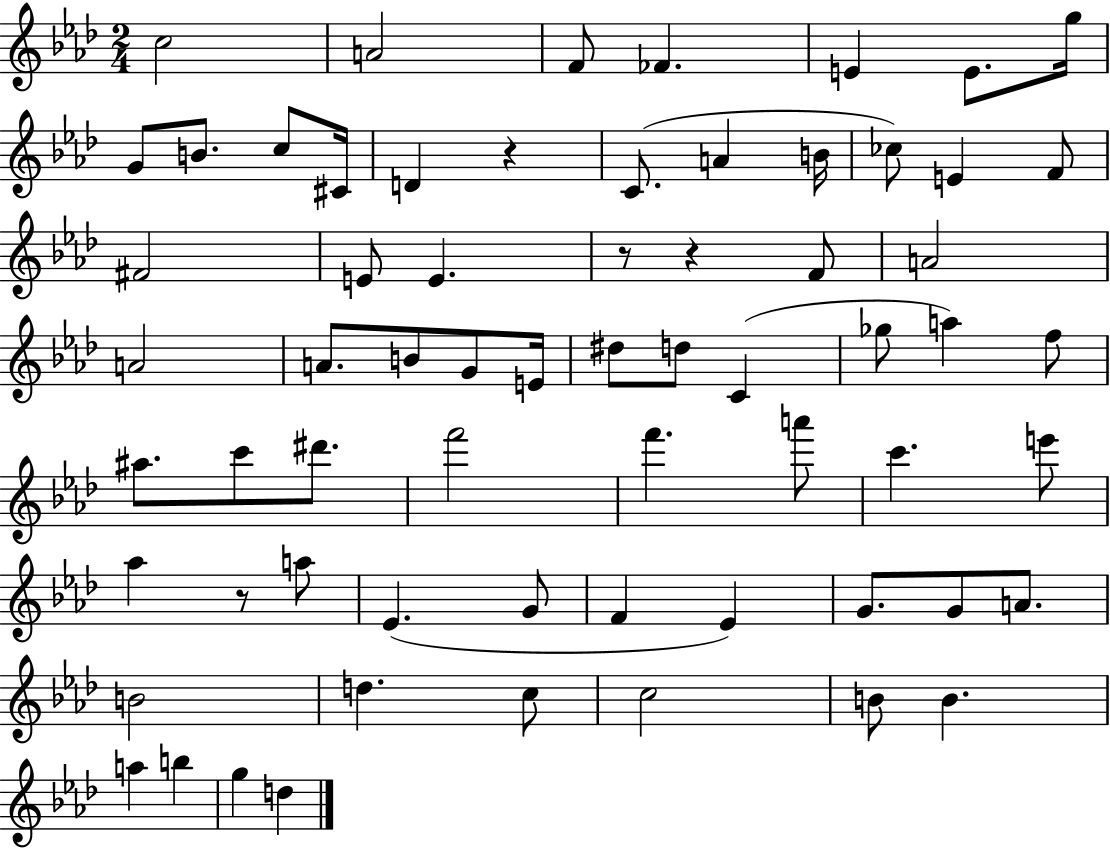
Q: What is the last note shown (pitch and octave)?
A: D5